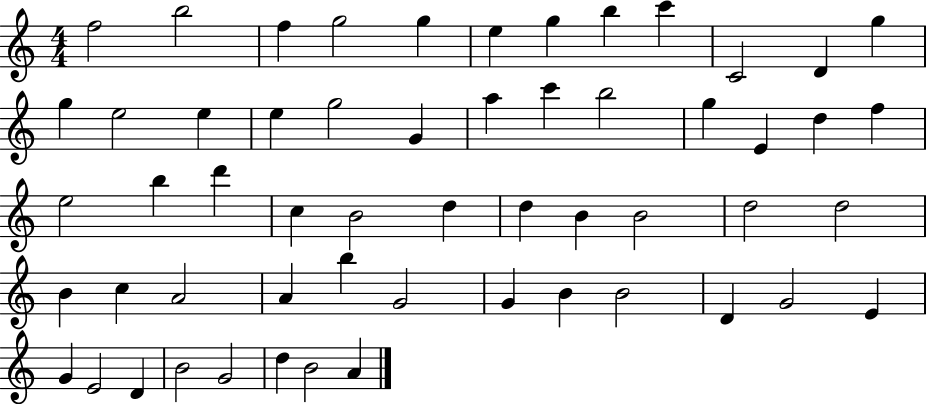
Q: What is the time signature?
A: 4/4